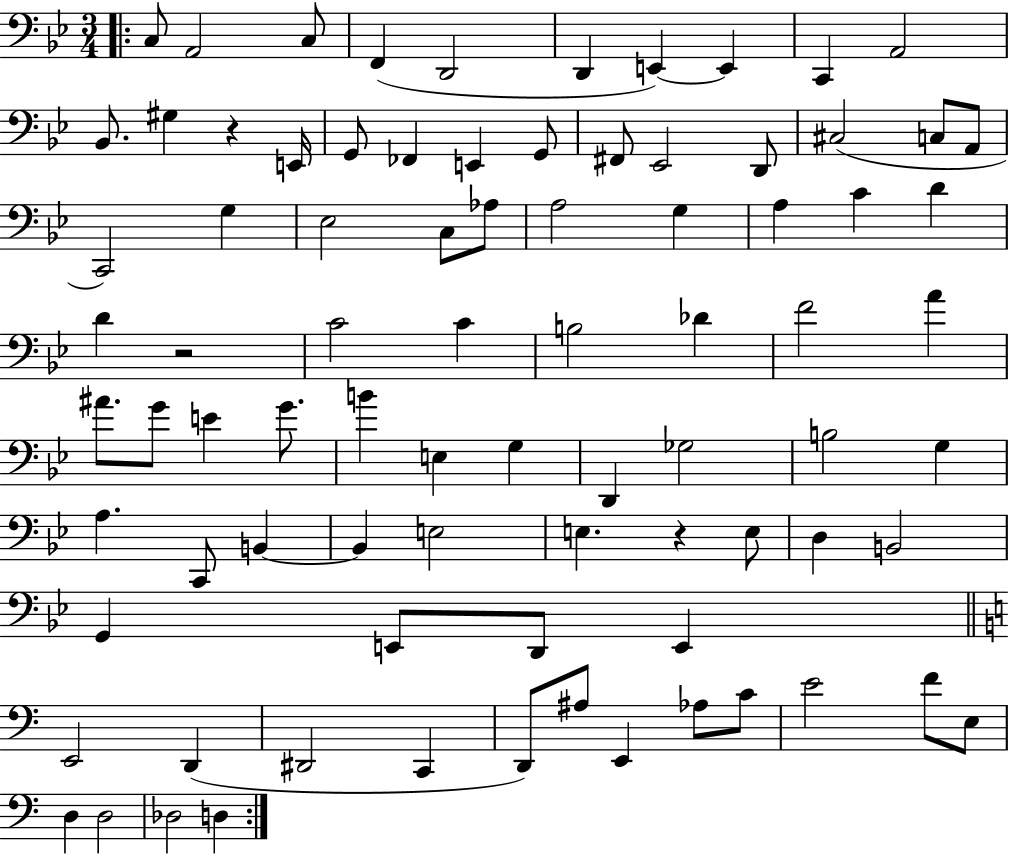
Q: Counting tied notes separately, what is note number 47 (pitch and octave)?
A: G3